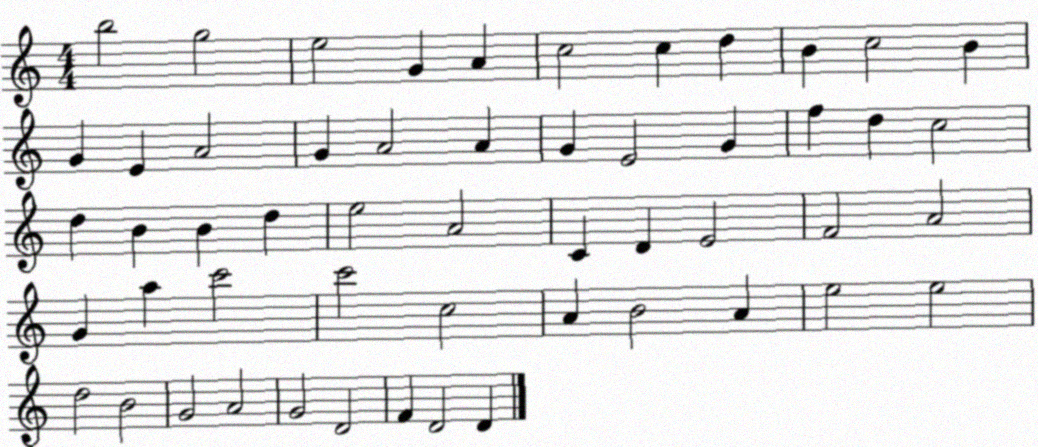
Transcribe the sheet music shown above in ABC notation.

X:1
T:
M:4/4
L:1/8
K:C
b4 g4 | e4 G2 A2 | c4 c2 d2 | B2 c4 B2 |
G2 E2 A4 | G2 A4 A2 | G2 E4 G2 | f2 d2 c4 |
d2 B2 B2 d2 | e4 A4 | C2 D2 E4 | F4 A4 |
G2 a2 c'4 | c'4 c4 | A2 B4 A2 | e4 e4 |
d4 B4 | G4 A4 | G4 D4 | F2 D4 D2 |]